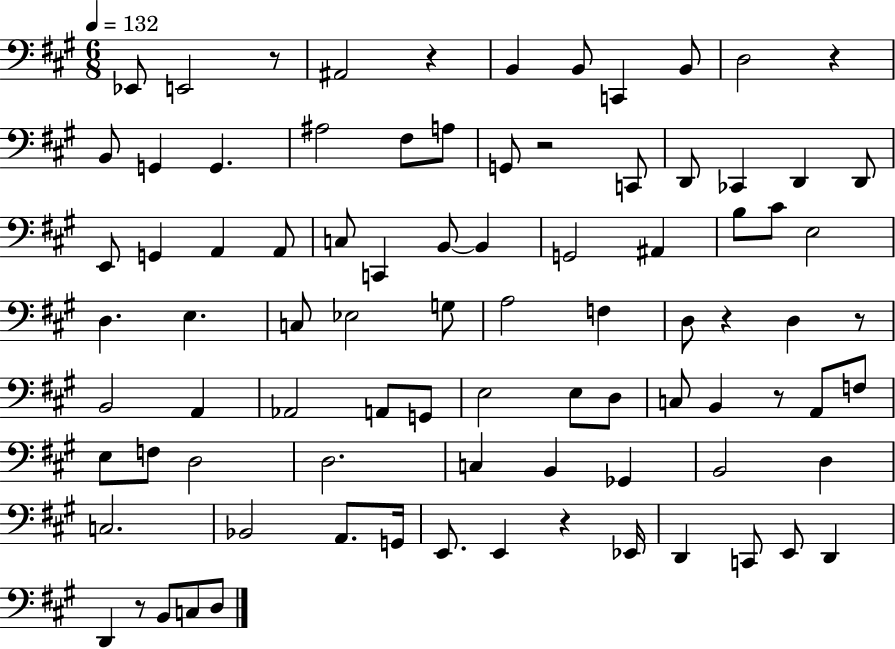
Eb2/e E2/h R/e A#2/h R/q B2/q B2/e C2/q B2/e D3/h R/q B2/e G2/q G2/q. A#3/h F#3/e A3/e G2/e R/h C2/e D2/e Cb2/q D2/q D2/e E2/e G2/q A2/q A2/e C3/e C2/q B2/e B2/q G2/h A#2/q B3/e C#4/e E3/h D3/q. E3/q. C3/e Eb3/h G3/e A3/h F3/q D3/e R/q D3/q R/e B2/h A2/q Ab2/h A2/e G2/e E3/h E3/e D3/e C3/e B2/q R/e A2/e F3/e E3/e F3/e D3/h D3/h. C3/q B2/q Gb2/q B2/h D3/q C3/h. Bb2/h A2/e. G2/s E2/e. E2/q R/q Eb2/s D2/q C2/e E2/e D2/q D2/q R/e B2/e C3/e D3/e